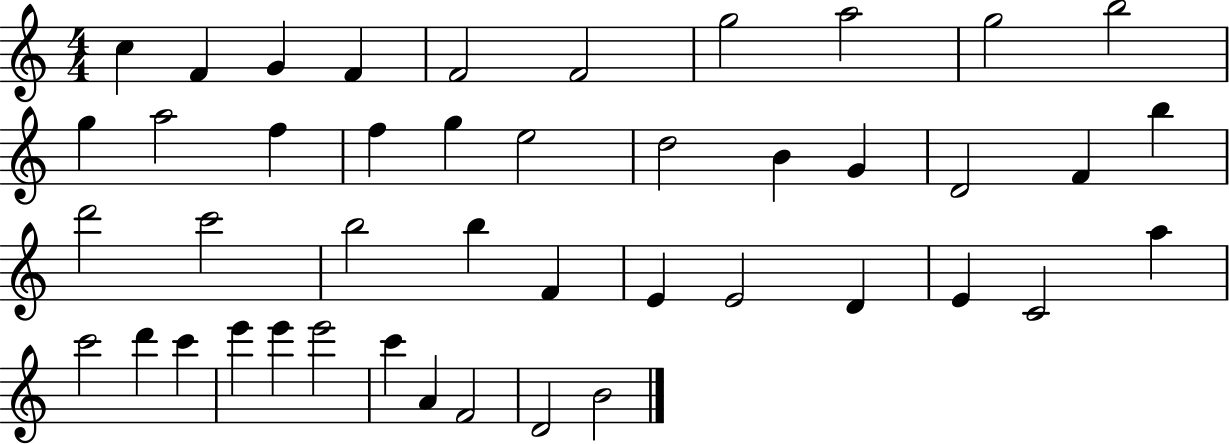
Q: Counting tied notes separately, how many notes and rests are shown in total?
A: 44